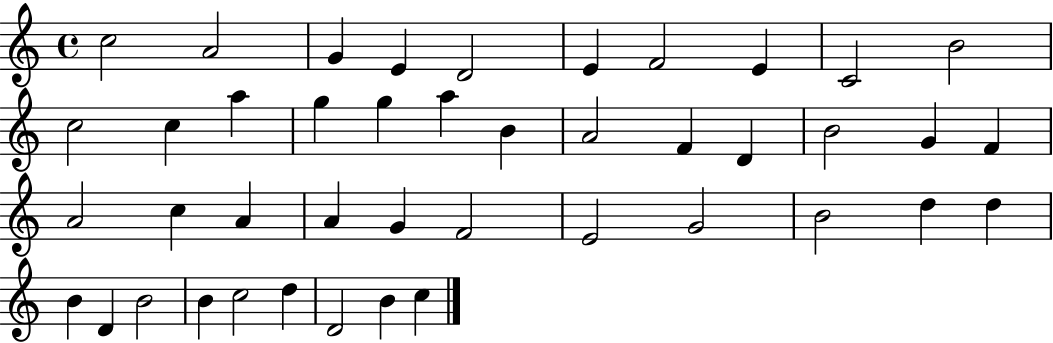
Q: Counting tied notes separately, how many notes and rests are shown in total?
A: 43